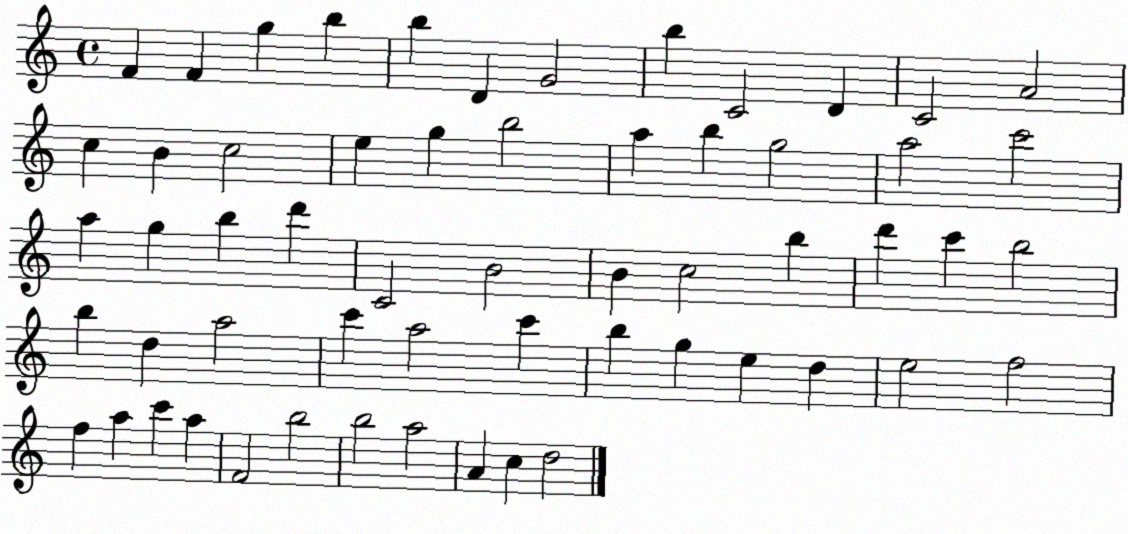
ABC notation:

X:1
T:
M:C
L:1/8
K:C
F2 F2 g2 b2 | b2 D2 G4 | b2 C4 D2 | C4 A4 |
c2 B2 c4 | e2 g2 b4 | a2 b2 g4 | a4 c'4 |
a2 g2 b2 d'2 | C4 B4 | B2 c4 b2 | d'2 c'2 b4 |
b2 d2 a4 | c'2 a4 c'2 | b2 g2 e2 d2 | e4 f4 |
f2 a2 c'2 a2 | F4 b4 | b4 a4 | A2 c2 d4 |]